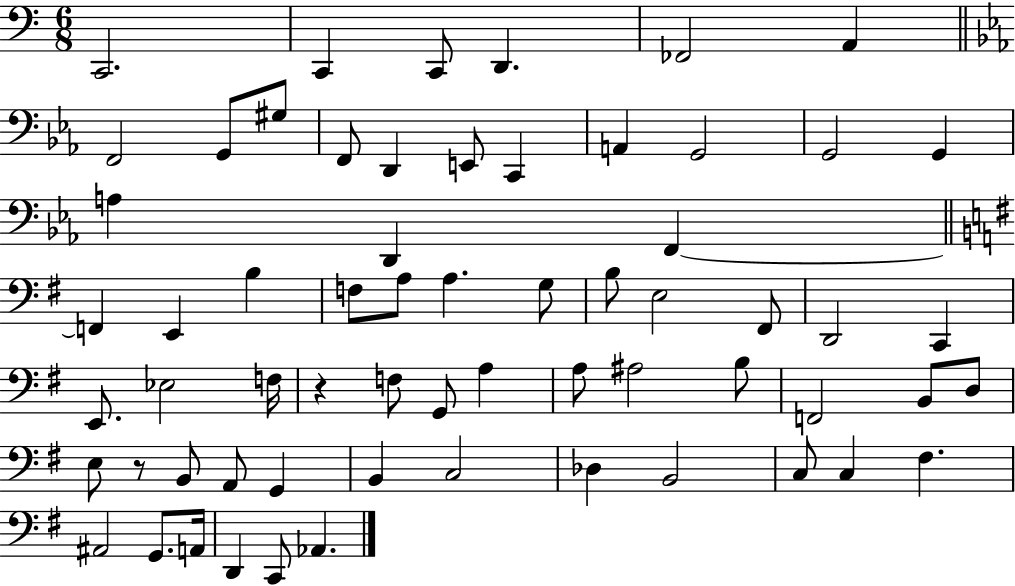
{
  \clef bass
  \numericTimeSignature
  \time 6/8
  \key c \major
  c,2. | c,4 c,8 d,4. | fes,2 a,4 | \bar "||" \break \key ees \major f,2 g,8 gis8 | f,8 d,4 e,8 c,4 | a,4 g,2 | g,2 g,4 | \break a4 d,4 f,4~ | \bar "||" \break \key e \minor f,4 e,4 b4 | f8 a8 a4. g8 | b8 e2 fis,8 | d,2 c,4 | \break e,8. ees2 f16 | r4 f8 g,8 a4 | a8 ais2 b8 | f,2 b,8 d8 | \break e8 r8 b,8 a,8 g,4 | b,4 c2 | des4 b,2 | c8 c4 fis4. | \break ais,2 g,8. a,16 | d,4 c,8 aes,4. | \bar "|."
}